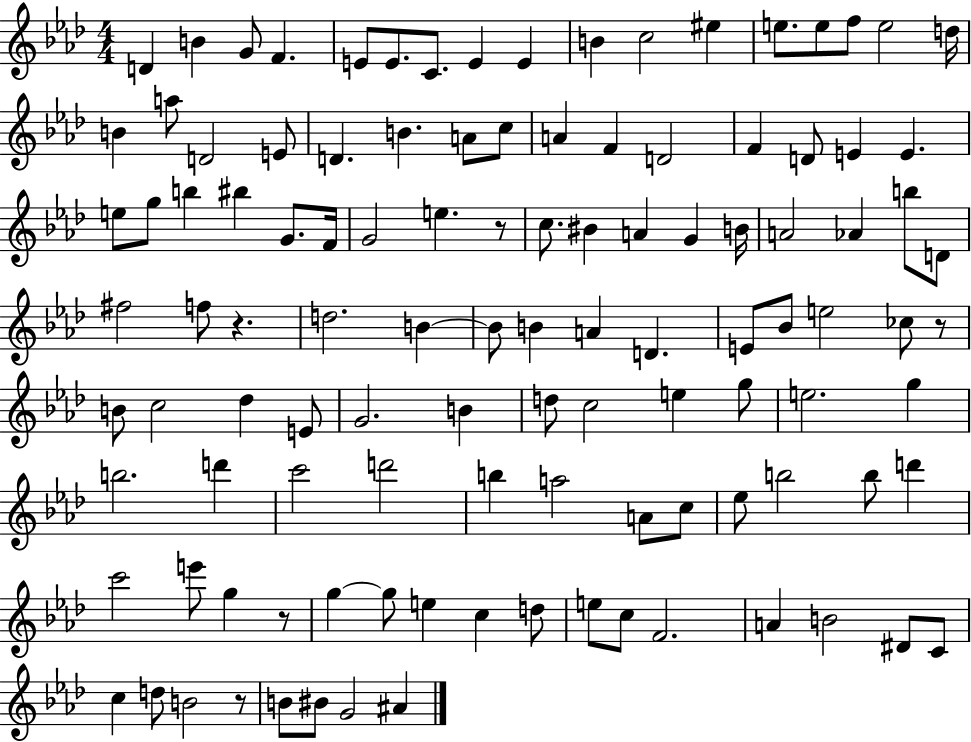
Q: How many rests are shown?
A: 5